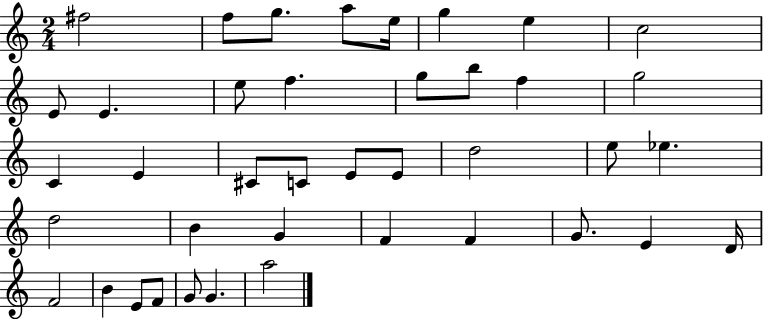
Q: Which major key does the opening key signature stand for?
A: C major